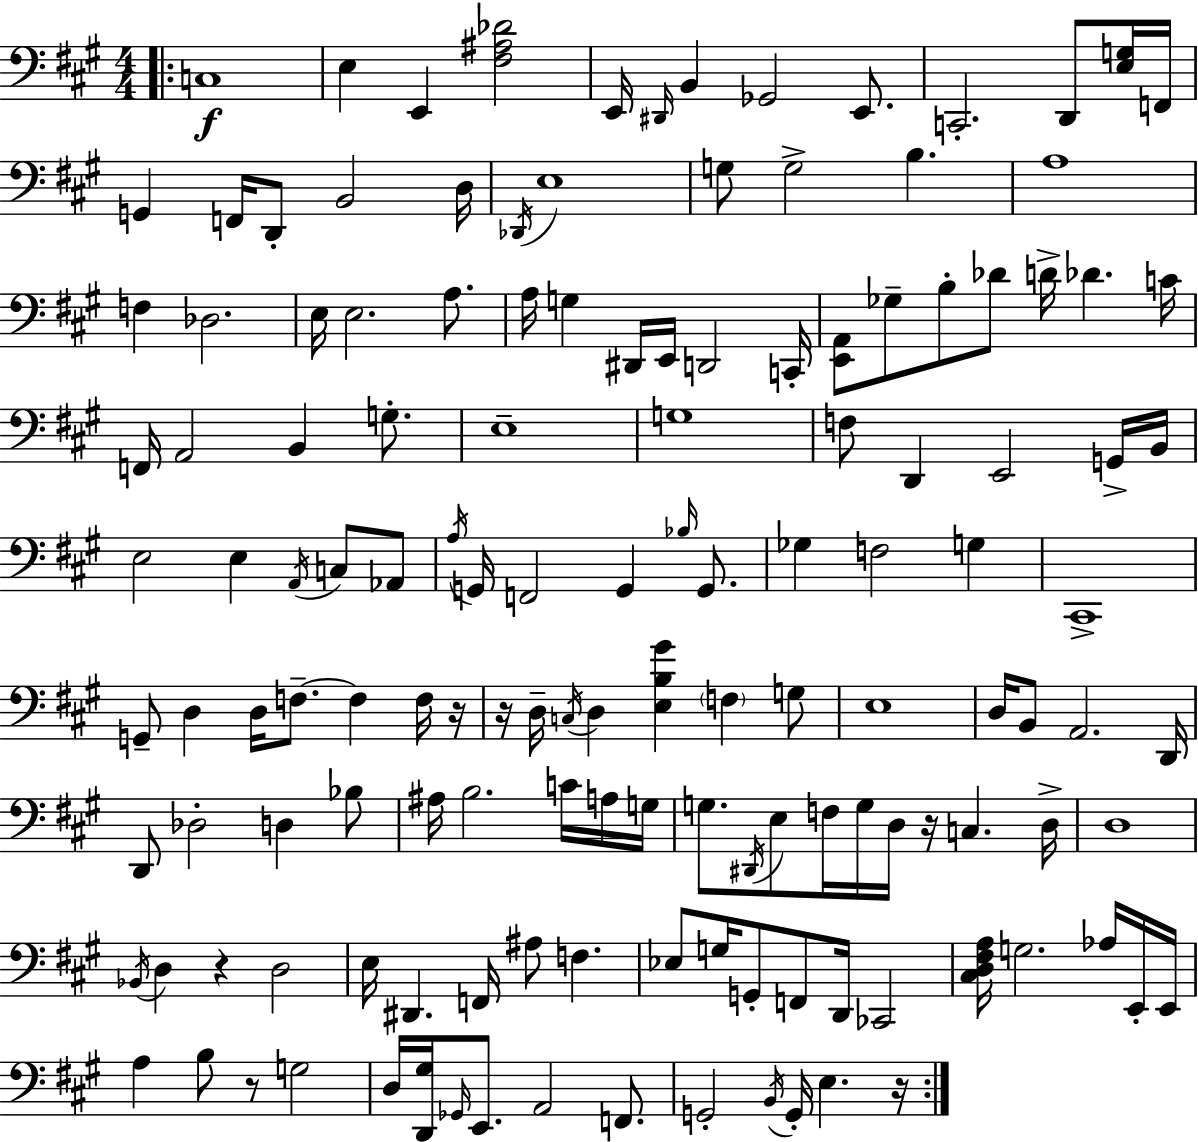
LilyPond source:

{
  \clef bass
  \numericTimeSignature
  \time 4/4
  \key a \major
  \repeat volta 2 { \bar ".|:" c1\f | e4 e,4 <fis ais des'>2 | e,16 \grace { dis,16 } b,4 ges,2 e,8. | c,2.-. d,8 <e g>16 f,16 | \break g,4 f,16 d,8-. b,2 d16 | \acciaccatura { des,16 } e1 | g8 g2-> b4. | a1 | \break f4 des2. | e16 e2. a8. | a16 g4 dis,16 e,16 d,2 c,16-. | <e, a,>8 ges8-- b8-. des'8 d'16-> des'4. c'16 | \break f,16 a,2 b,4 g8.-. | e1-- | g1 | f8 d,4 e,2 g,16-> b,16 | \break e2 e4 \acciaccatura { a,16 } c8 aes,8 | \acciaccatura { a16 } g,16 f,2 g,4 \grace { bes16 } g,8. | ges4 f2 g4 | cis,1-> | \break g,8-- d4 d16 f8.--~ f4 f16 r16 | r16 d16-- \acciaccatura { c16 } d4 <e b gis'>4 \parenthesize f4 g8 | e1 | d16 b,8 a,2. d,16 | \break d,8 des2-. d4 bes8 | ais16 b2. c'16 a16 g16 | g8. \acciaccatura { dis,16 } e8 f16 g16 d16 r16 c4. d16-> | d1 | \break \acciaccatura { bes,16 } d4 r4 d2 | e16 dis,4. f,16 ais8 f4. | ees8 g16 g,8-. f,8 d,16 ces,2 | <cis d fis a>16 g2. aes16 e,16-. e,16 | \break a4 b8 r8 g2 | d16 <d, gis>16 \grace { ges,16 } e,8. a,2 f,8. | g,2-. \acciaccatura { b,16 } g,16-. e4. r16 | }
}